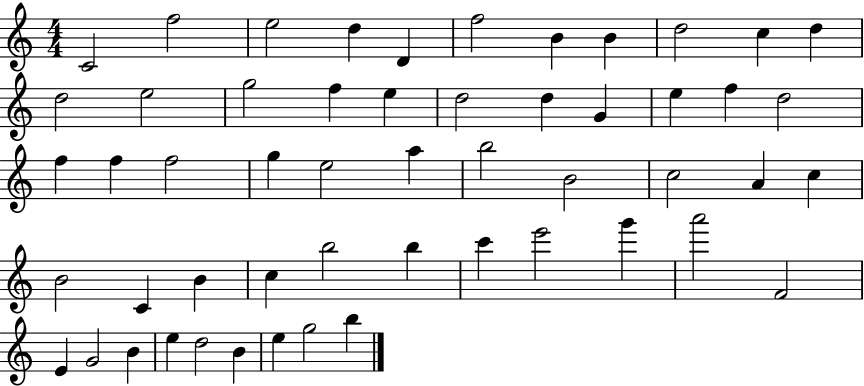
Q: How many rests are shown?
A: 0